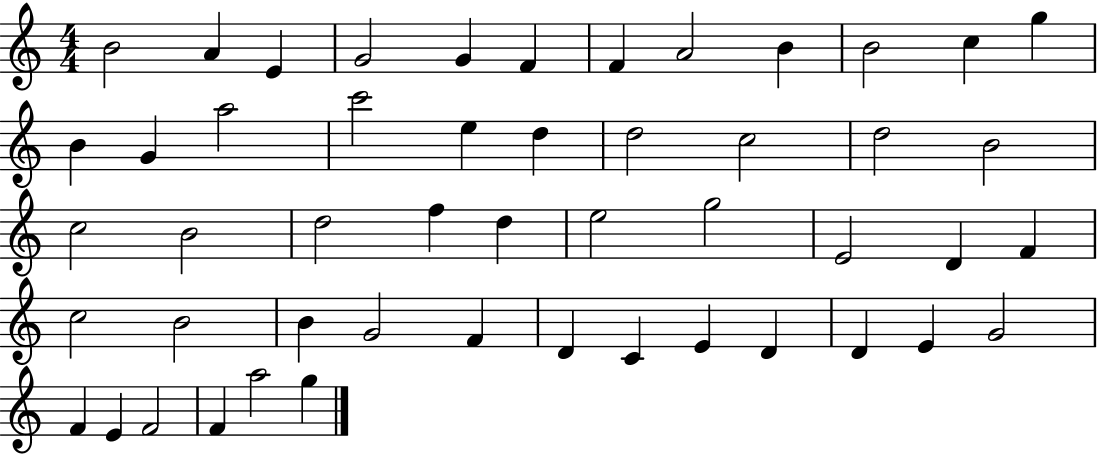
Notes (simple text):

B4/h A4/q E4/q G4/h G4/q F4/q F4/q A4/h B4/q B4/h C5/q G5/q B4/q G4/q A5/h C6/h E5/q D5/q D5/h C5/h D5/h B4/h C5/h B4/h D5/h F5/q D5/q E5/h G5/h E4/h D4/q F4/q C5/h B4/h B4/q G4/h F4/q D4/q C4/q E4/q D4/q D4/q E4/q G4/h F4/q E4/q F4/h F4/q A5/h G5/q